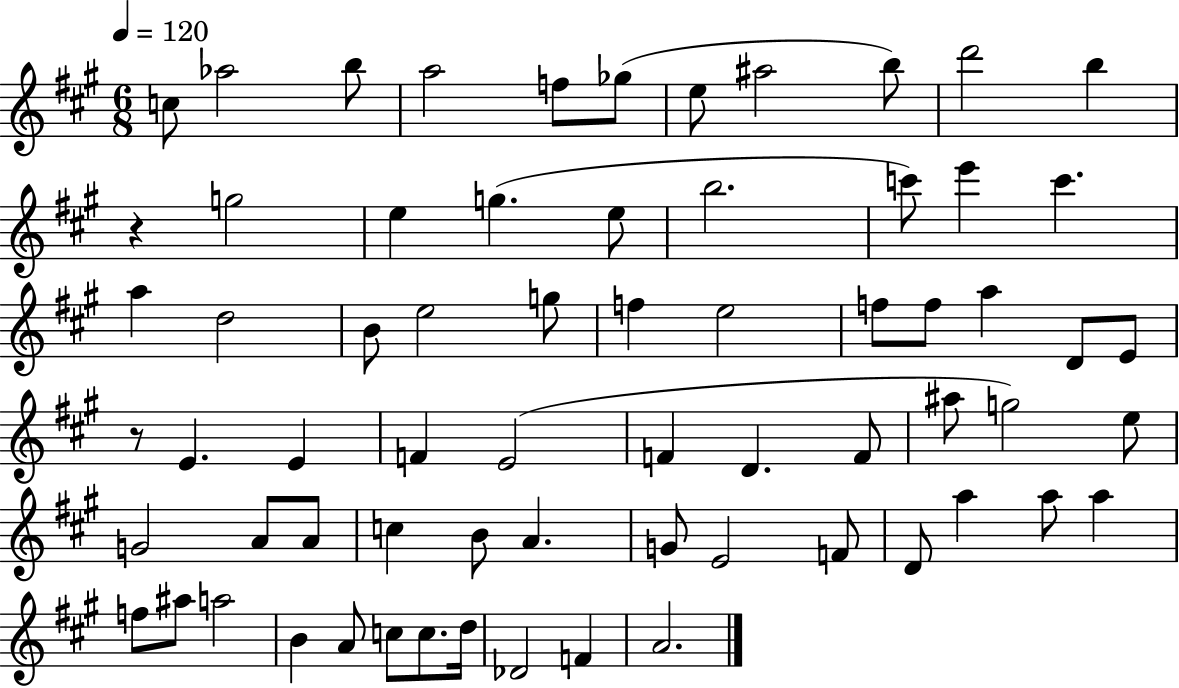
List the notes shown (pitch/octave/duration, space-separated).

C5/e Ab5/h B5/e A5/h F5/e Gb5/e E5/e A#5/h B5/e D6/h B5/q R/q G5/h E5/q G5/q. E5/e B5/h. C6/e E6/q C6/q. A5/q D5/h B4/e E5/h G5/e F5/q E5/h F5/e F5/e A5/q D4/e E4/e R/e E4/q. E4/q F4/q E4/h F4/q D4/q. F4/e A#5/e G5/h E5/e G4/h A4/e A4/e C5/q B4/e A4/q. G4/e E4/h F4/e D4/e A5/q A5/e A5/q F5/e A#5/e A5/h B4/q A4/e C5/e C5/e. D5/s Db4/h F4/q A4/h.